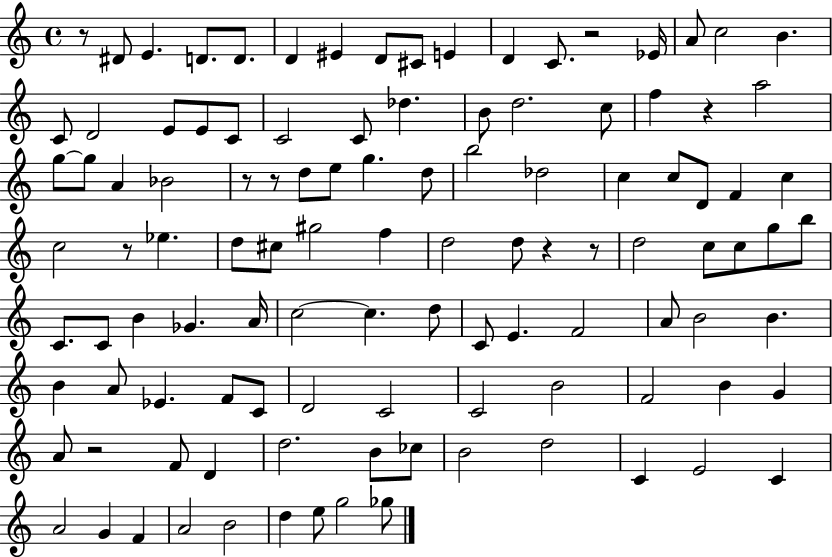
R/e D#4/e E4/q. D4/e. D4/e. D4/q E#4/q D4/e C#4/e E4/q D4/q C4/e. R/h Eb4/s A4/e C5/h B4/q. C4/e D4/h E4/e E4/e C4/e C4/h C4/e Db5/q. B4/e D5/h. C5/e F5/q R/q A5/h G5/e G5/e A4/q Bb4/h R/e R/e D5/e E5/e G5/q. D5/e B5/h Db5/h C5/q C5/e D4/e F4/q C5/q C5/h R/e Eb5/q. D5/e C#5/e G#5/h F5/q D5/h D5/e R/q R/e D5/h C5/e C5/e G5/e B5/e C4/e. C4/e B4/q Gb4/q. A4/s C5/h C5/q. D5/e C4/e E4/q. F4/h A4/e B4/h B4/q. B4/q A4/e Eb4/q. F4/e C4/e D4/h C4/h C4/h B4/h F4/h B4/q G4/q A4/e R/h F4/e D4/q D5/h. B4/e Cb5/e B4/h D5/h C4/q E4/h C4/q A4/h G4/q F4/q A4/h B4/h D5/q E5/e G5/h Gb5/e